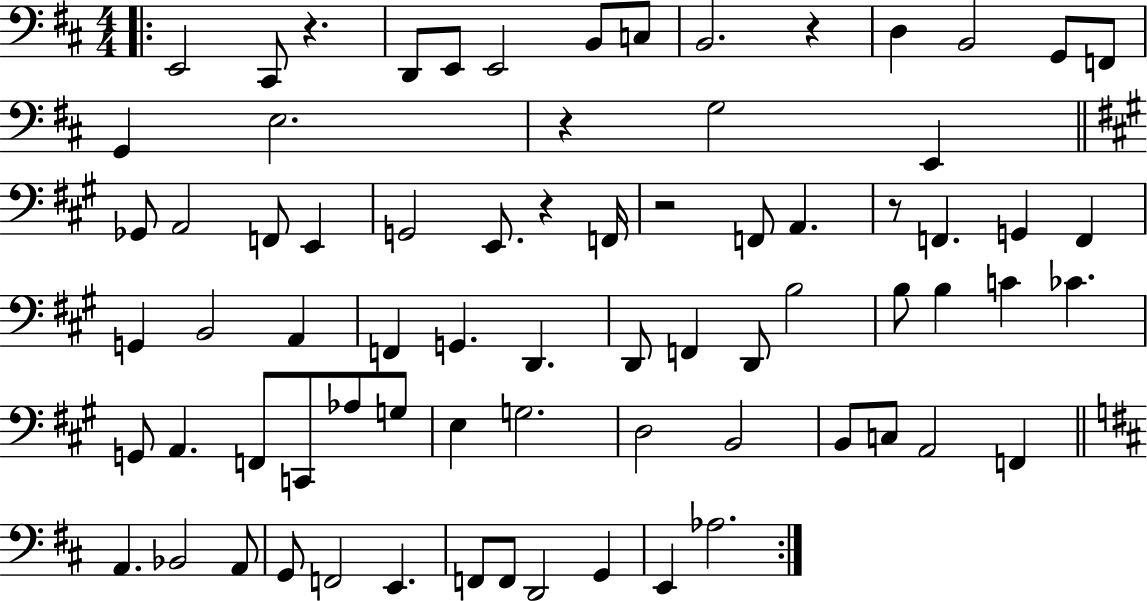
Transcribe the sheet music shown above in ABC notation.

X:1
T:
M:4/4
L:1/8
K:D clef=bass
|: E,,4 C,, z3 | D,, E,, E,,4 B,, =C, | B,,6 z2 | D,2 B,,4 G,, =F,, |
G,,2 E,6 | z2 G,4 E,,2 ||
K:A clef=bass
_G,, A,,4 =F,, E,,2 | =G,,4 E,,3/2 z2 =F,,/2 | z4 =F,, A,,3 | z =F,,3 =G,,2 =F,,2 |
=G,,2 B,,4 A,,2 | =F,,2 =G,,3 D,,3 | D,, =F,,2 D,, B,4 | B, B,2 =C2 _C3 |
=G,, A,,3 =F,, =C,, _A, =G, | E,2 =G,6 | D,4 B,,4 | B,, =C, A,,4 =F,,2 ||
K:Bm clef=bass
A,,3 _B,,4 A,, | G,, =F,,4 E,,3 | =F,, =F,, D,,4 G,,2 | E,,2 _A,6 :|